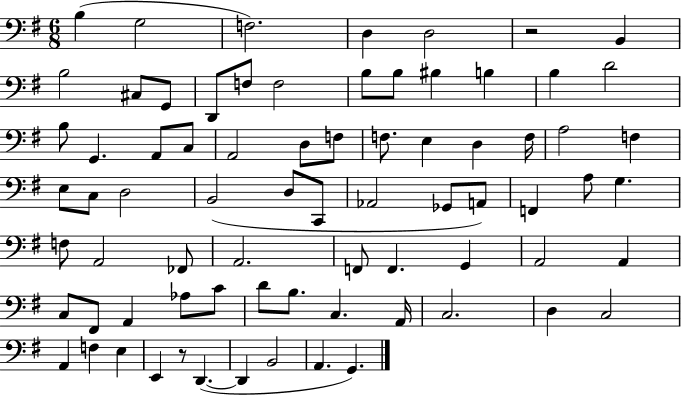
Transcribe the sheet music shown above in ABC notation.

X:1
T:
M:6/8
L:1/8
K:G clef=bass
(B,2 G,4 | =F,6) | D,2 D,4 | z4 B,,2 |
B,4 ^C, G,, | D,, =F, =F,4 | B, B, ^B,2 =B,2 | B,2 D4 |
B, G,,3 A,, C, | A,,4 D, =F, | =F,3/2 E,2 D,2 =F,/2 | A,4 =F,2 |
E, C, D,4 | (B,,4 D, C,, | _A,,4 _G,, =A,,) | =F,,2 A, G,3 |
=F, A,,4 _F,, | A,,6 | =F,, =F,,3 G,,2 | A,,4 A,,2 |
C, F,, A,,2 _A, C | D B,3/2 C,3 A,,/2 | C,6 | D,2 C,4 |
A,,2 =F,2 E,2 | E,,2 z (D,,3- | D,,2 B,,4 | A,,3 G,,3) |]